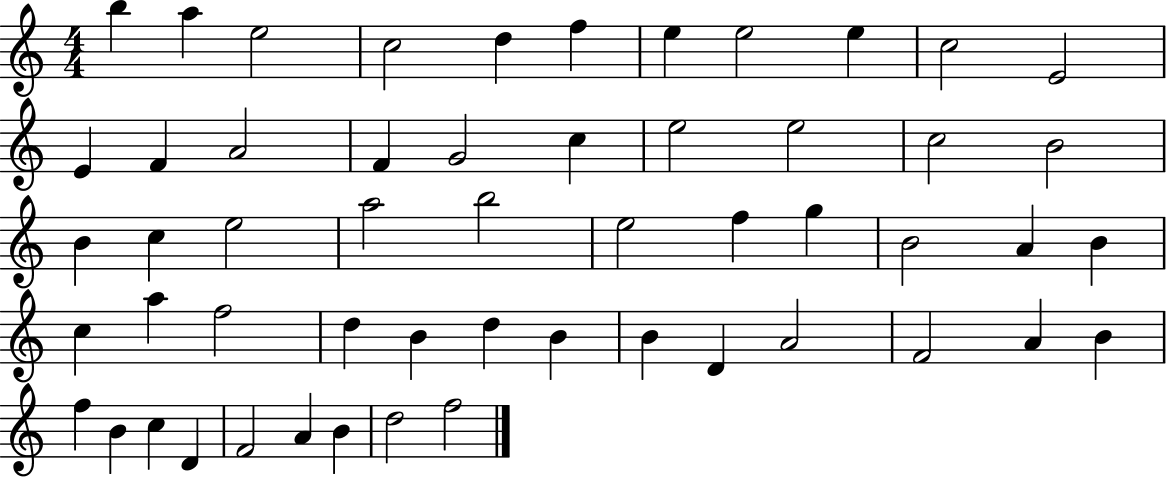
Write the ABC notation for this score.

X:1
T:
M:4/4
L:1/8
K:C
b2 a2 e4 | c4 d2 f2 | e2 e4 e2 | c4 E4 |
E2 F2 A4 | F2 G4 c2 | e4 e4 | c4 B4 |
B2 c2 e4 | a4 b4 | e4 f2 g2 | B4 A2 B2 |
c2 a2 f4 | d2 B2 d2 B2 | B2 D2 A4 | F4 A2 B2 |
f2 B2 c2 D2 | F4 A2 B2 | d4 f4 |]